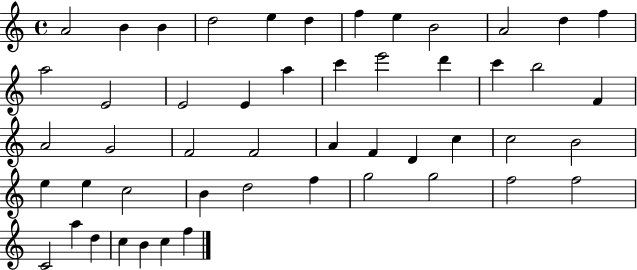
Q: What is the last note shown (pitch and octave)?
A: F5